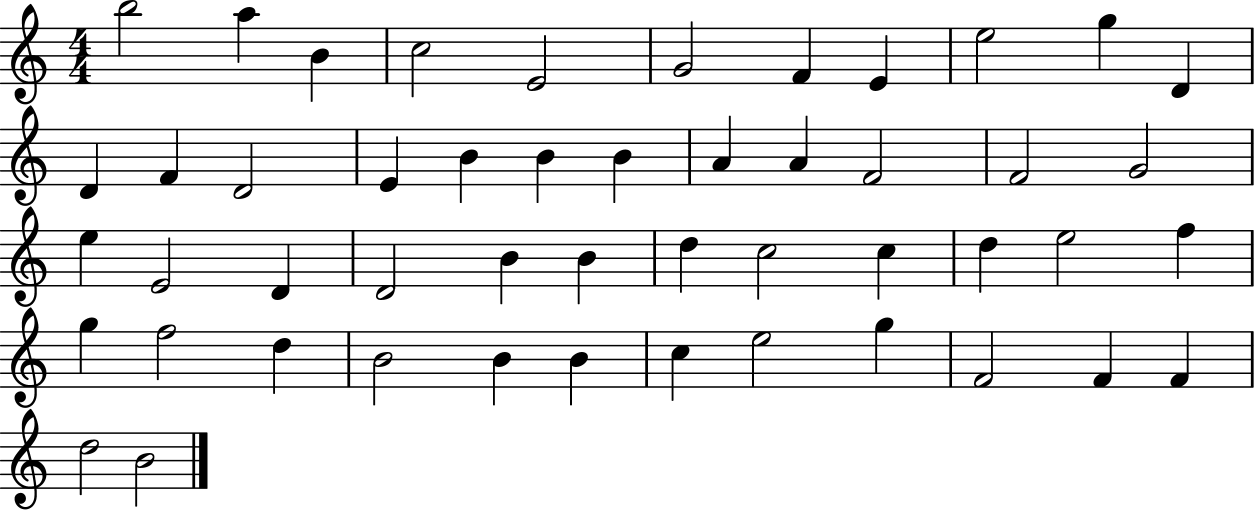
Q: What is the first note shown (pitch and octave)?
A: B5